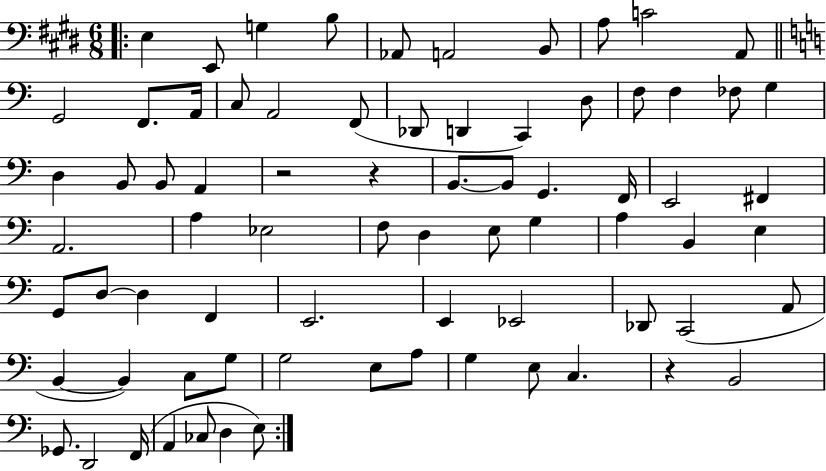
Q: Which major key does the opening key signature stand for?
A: E major